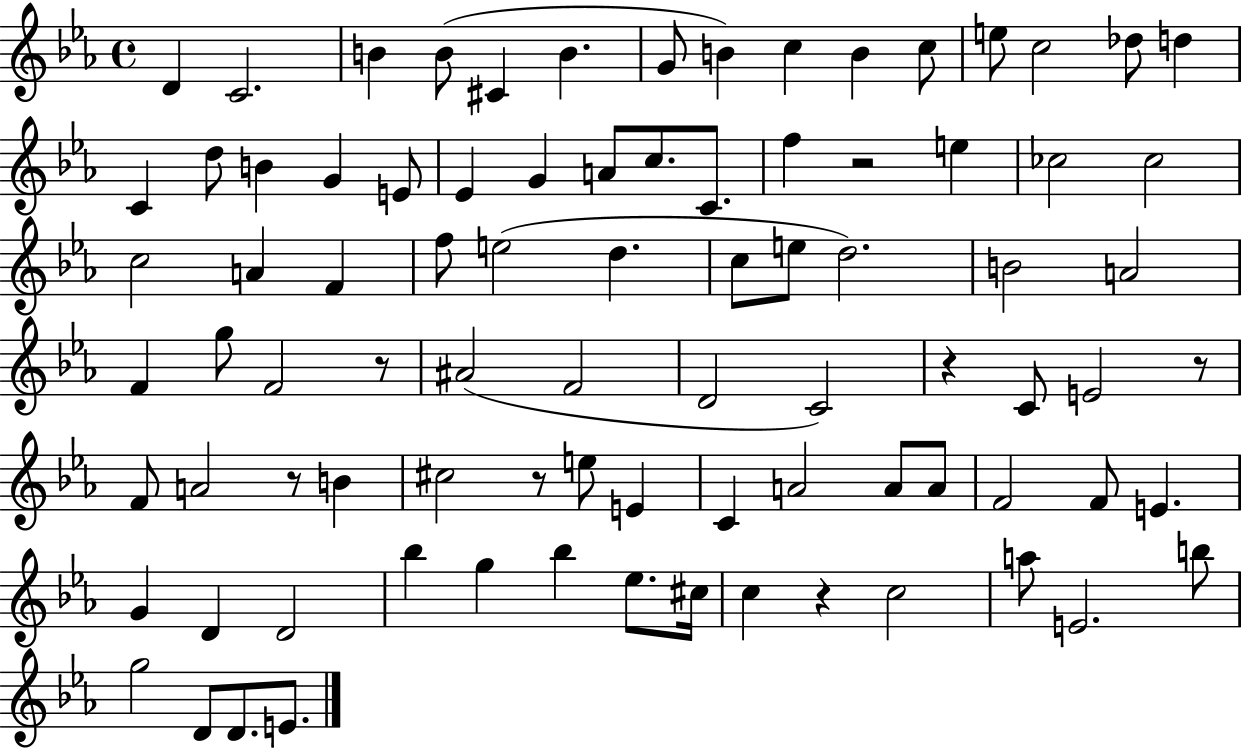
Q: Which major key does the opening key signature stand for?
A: Eb major